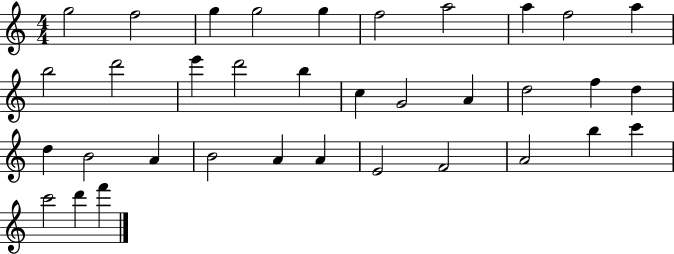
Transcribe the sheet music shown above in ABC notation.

X:1
T:
M:4/4
L:1/8
K:C
g4 f4 | g2 g4 g2 | f4 a4 | a2 f4 a2 |
b4 d'4 | e'2 d'4 b2 | c2 G4 A2 | d4 f2 d2 |
d2 B4 A2 | B4 A2 A2 | E4 F4 | A4 b2 c'2 |
c'4 d'2 f'2 |]